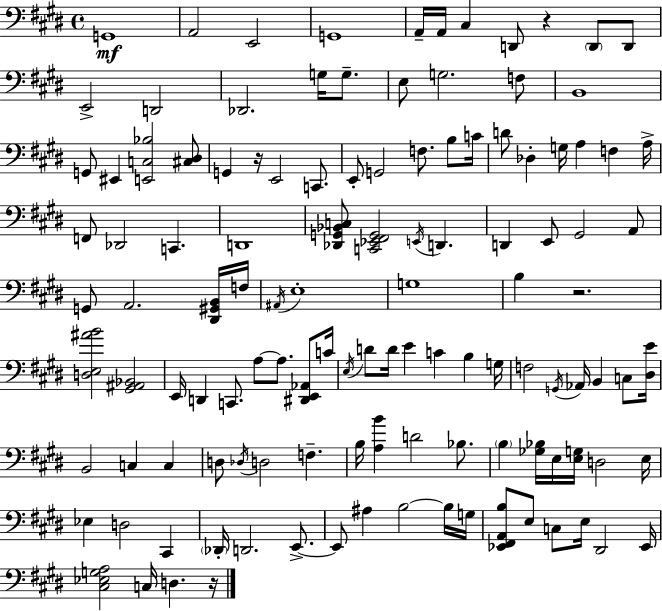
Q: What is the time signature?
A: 4/4